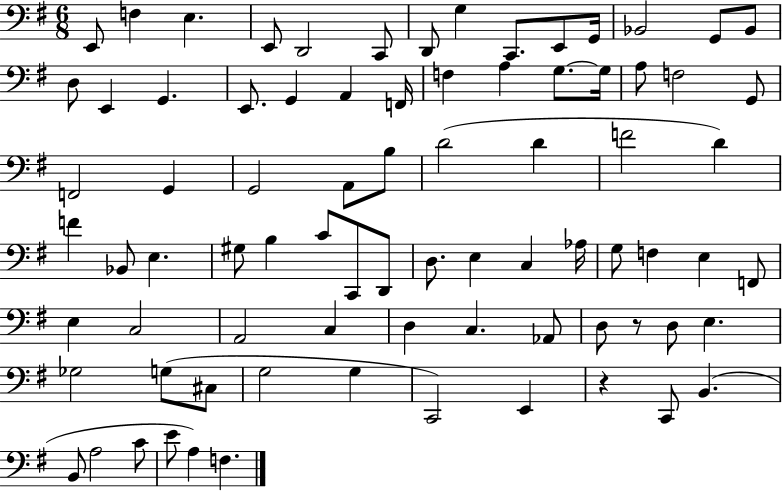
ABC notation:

X:1
T:
M:6/8
L:1/8
K:G clef=bass
E,, =F,2 E,3 | E,, D,,4 C,, | D,, G,2 C,,3/2 E,, G,,/2 | _B,,4 G,, _B,, |
D, E,,2 G,,3 | E,,3/2 G,,2 A,,2 =F,,/2 | =F,2 A,2 G,3/2- G,/2 | A, =F,4 G,, |
=F,,4 G,,2 | G,,4 A,, B, | (D4 D2 | =F4 D2) |
=F2 _B,, E,3 | ^G, B,2 C C,, D,, | D,3/2 E,2 C,2 _A,/2 | G, =F,2 E,2 =F,, |
E,2 C,4 | A,,4 C,2 | D,2 C,3 _A,, | D, z D, E,3 |
_G,4 (=G, ^C, | G,4 G,2 | C,,4) E,,2 | z2 C,, (B,,3 |
B,, A,4 C | E A,2) =F,3 |]